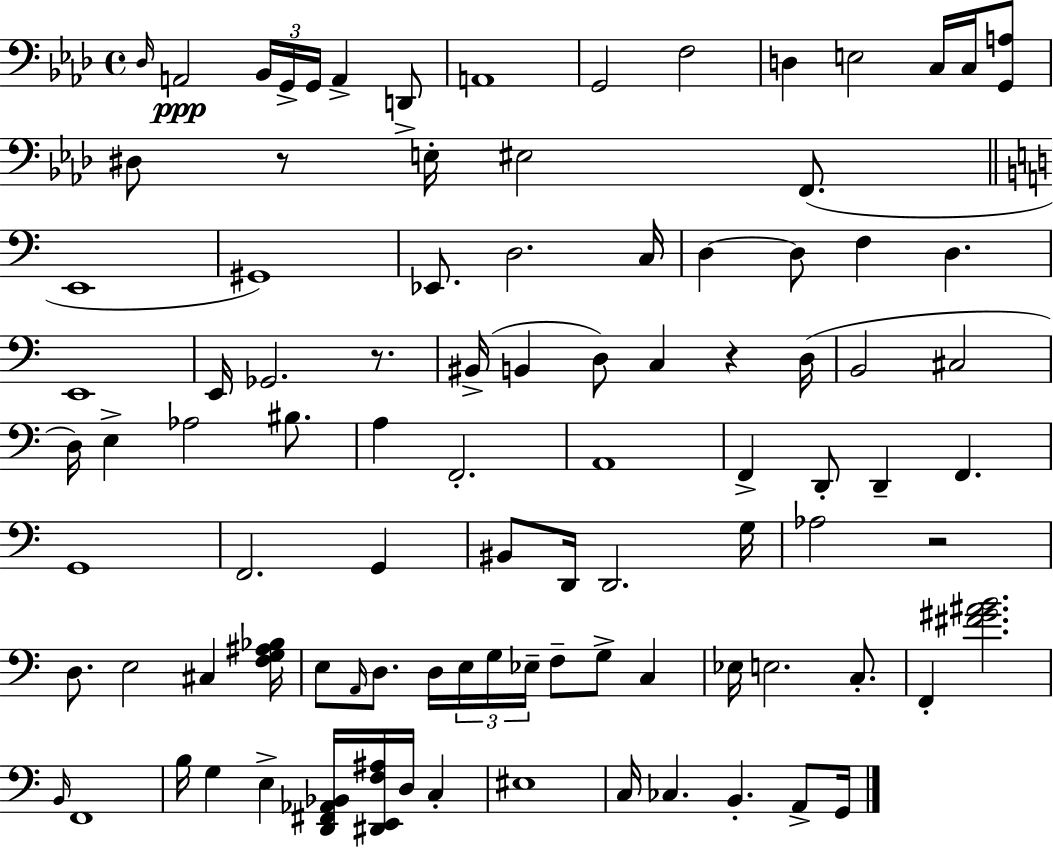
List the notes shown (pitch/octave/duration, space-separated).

{Db3/s} A2/h 3(Bb2/s G2/s G2/s) A2/q D2/e A2/w G2/h F3/h D3/q E3/h C3/s C3/s [G2,A3]/e D#3/e R/e E3/s E#3/h F2/e. E2/w G#2/w Eb2/e. D3/h. C3/s D3/q D3/e F3/q D3/q. E2/w E2/s Gb2/h. R/e. B#2/s B2/q D3/e C3/q R/q D3/s B2/h C#3/h D3/s E3/q Ab3/h B#3/e. A3/q F2/h. A2/w F2/q D2/e D2/q F2/q. G2/w F2/h. G2/q B#2/e D2/s D2/h. G3/s Ab3/h R/h D3/e. E3/h C#3/q [F3,G3,A#3,Bb3]/s E3/e {A2/s} D3/e. D3/s 3(E3/s G3/s Eb3/s) F3/e G3/e C3/q Eb3/s E3/h. C3/e. F2/q [F#4,G#4,A#4,B4]/h. {B2/s} F2/w B3/s G3/q E3/q [D2,F#2,Ab2,Bb2]/s [D#2,E2,F3,A#3]/s D3/s C3/q E#3/w C3/s Cb3/q. B2/q. A2/e G2/s